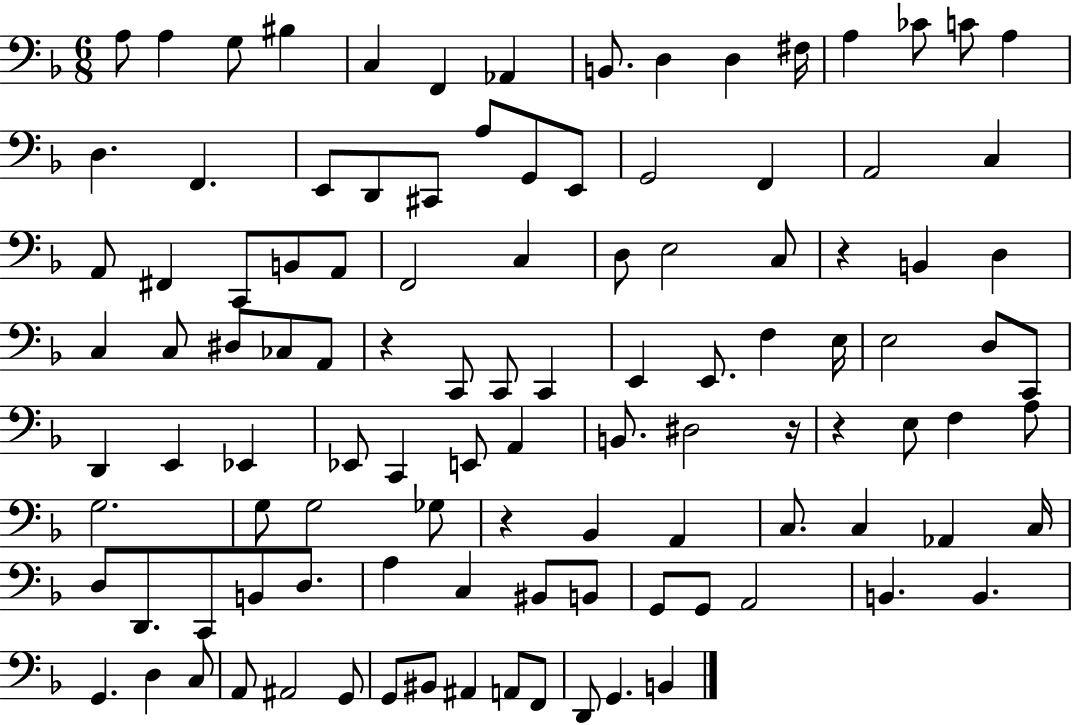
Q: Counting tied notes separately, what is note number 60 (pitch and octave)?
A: E2